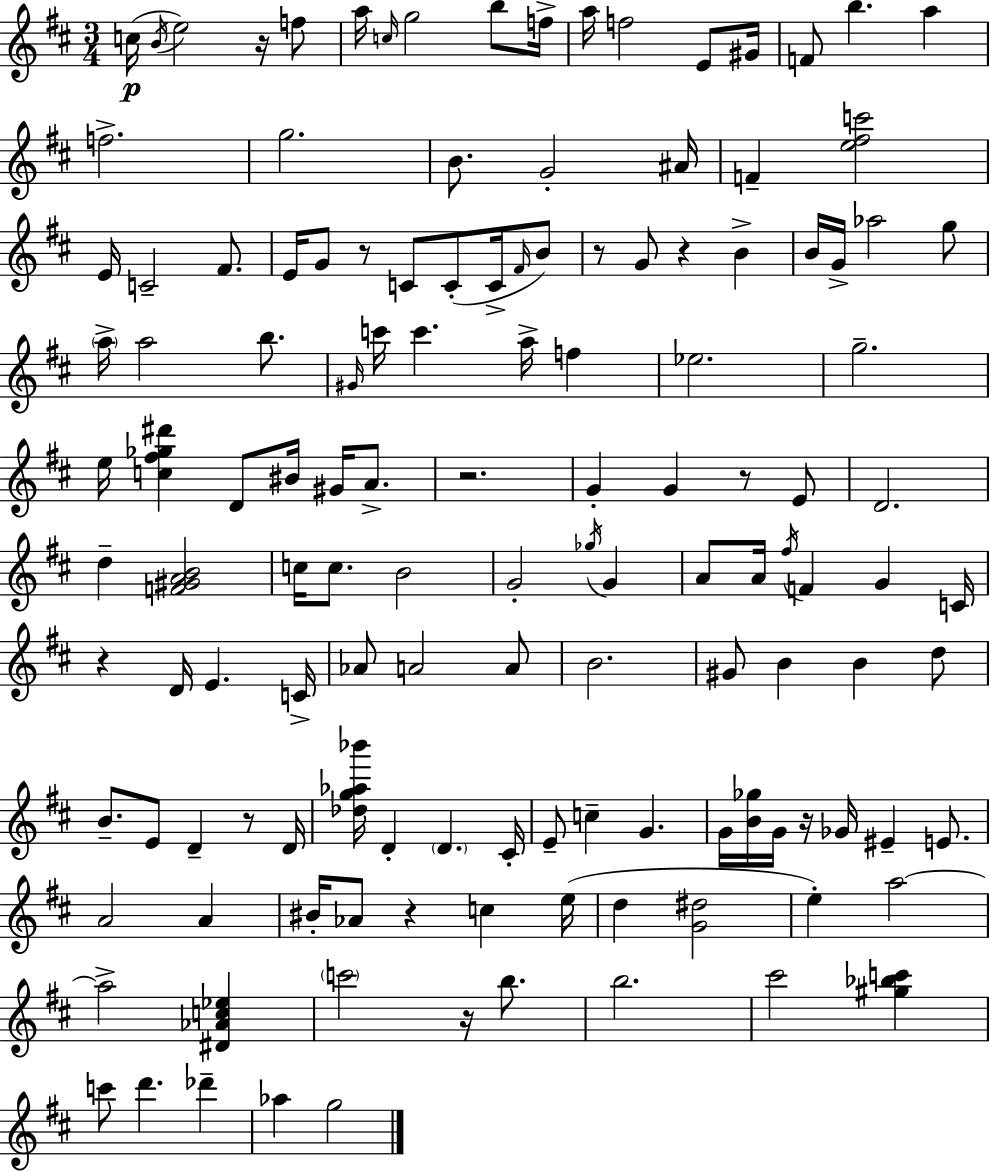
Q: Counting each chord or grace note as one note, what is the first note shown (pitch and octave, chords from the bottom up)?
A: C5